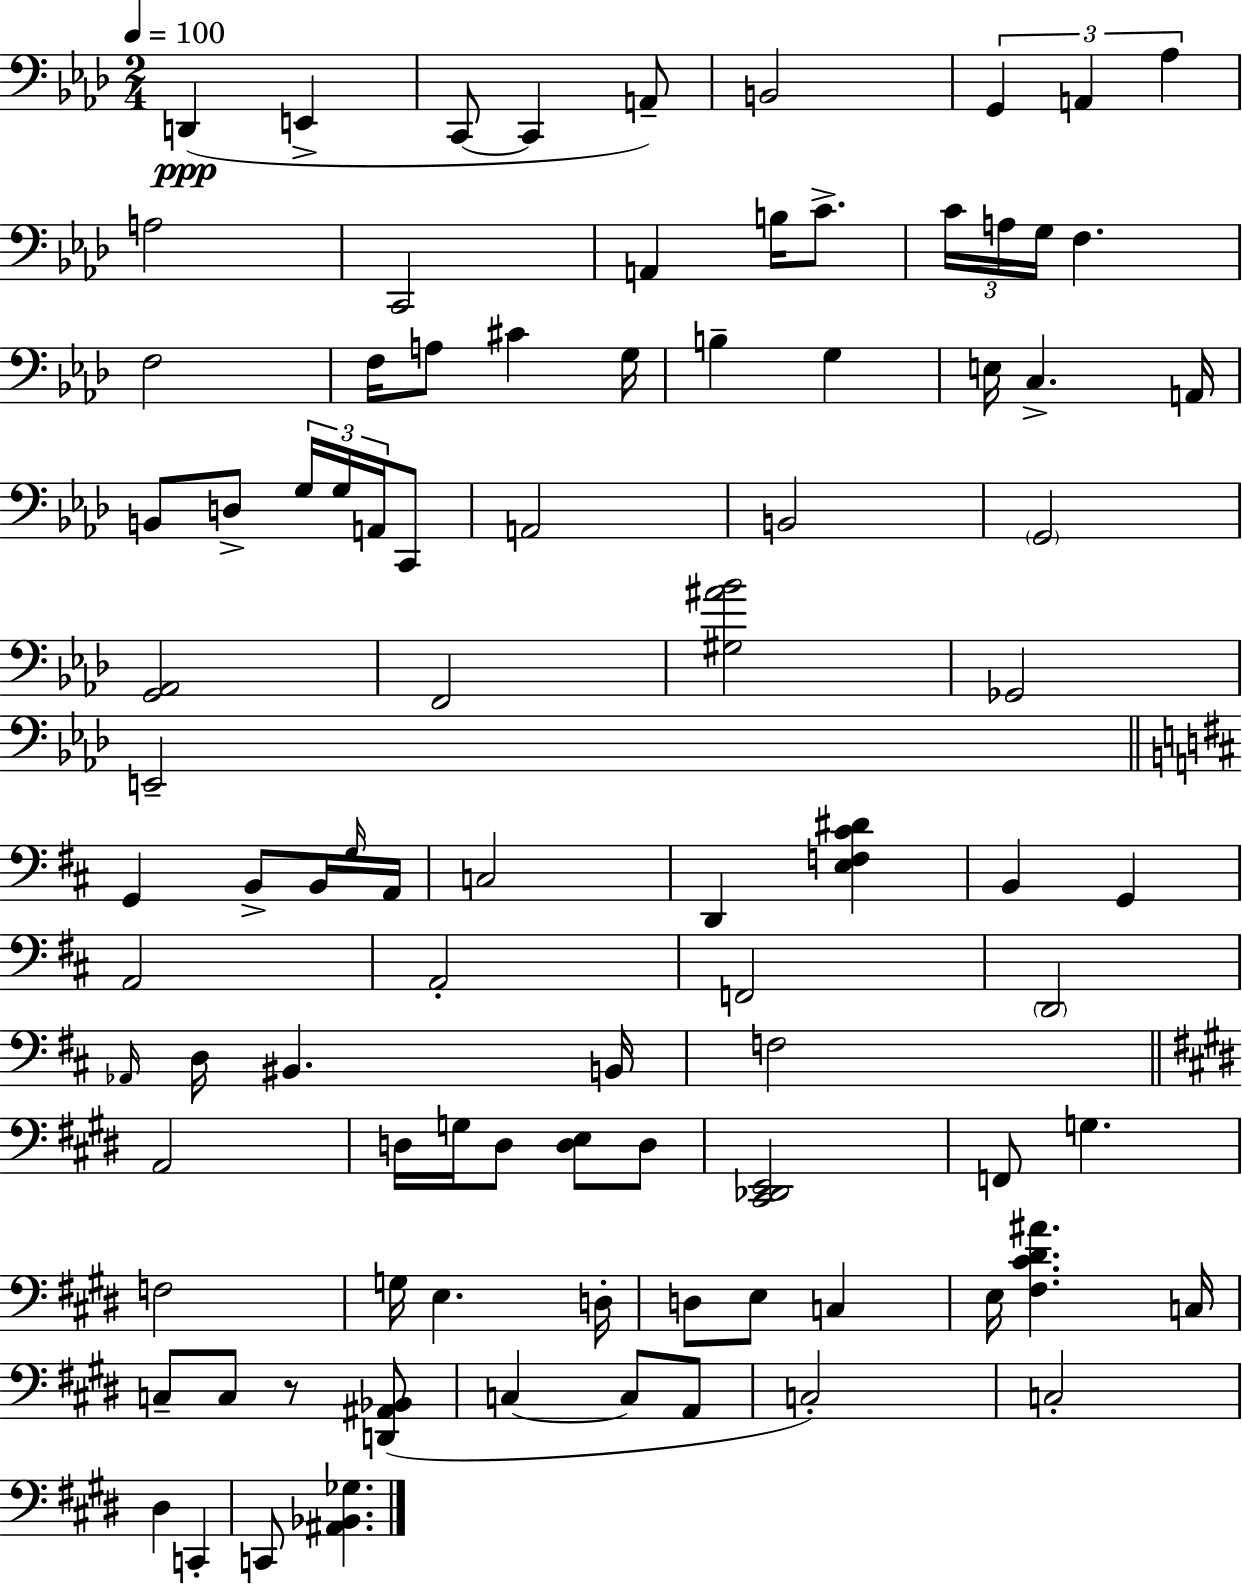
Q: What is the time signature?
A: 2/4